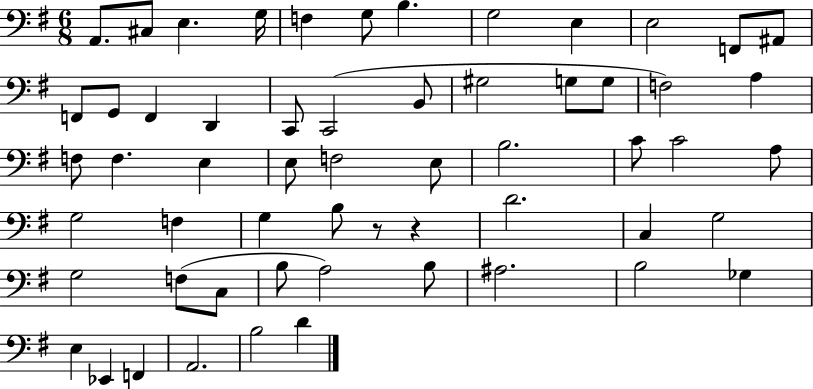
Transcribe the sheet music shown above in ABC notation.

X:1
T:
M:6/8
L:1/8
K:G clef=bass
A,,3/2 ^C, E,3 G,/2 | =F,2 G, B,3 | G,4 E,2 | E,4 =F,, ^A,, |
=F,, G,, =F,,2 D,,2 | C,, (C,,4 B,, | ^G,4 =G, =G, | =F,4) A,2 |
=F, =F,3 E,2 | E, =F,4 E, | B,6 | C C4 A, |
G,4 =F,2 | G,2 B, z z2 | D6 | C,2 G,4 |
G,4 (=F, C, | B, A,4) B, | ^A,6 | B,4 _G,2 |
E,2 _E,,2 =F,,2 | A,,6 | B,4 D2 |]